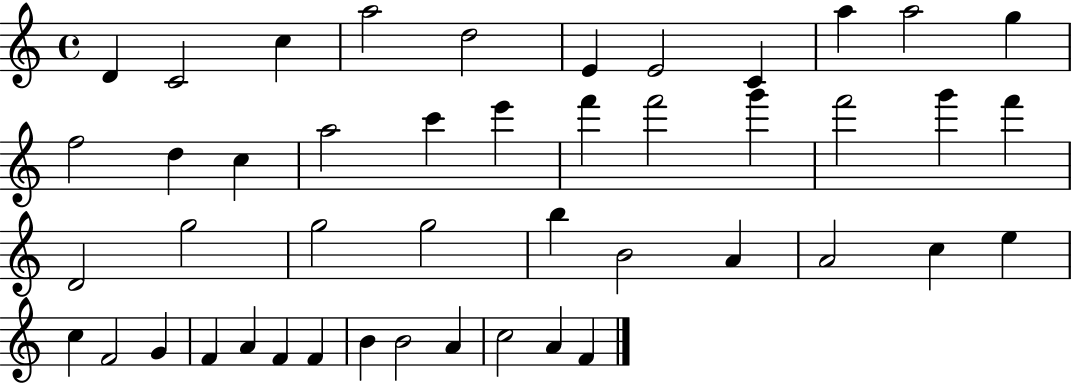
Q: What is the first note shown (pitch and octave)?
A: D4